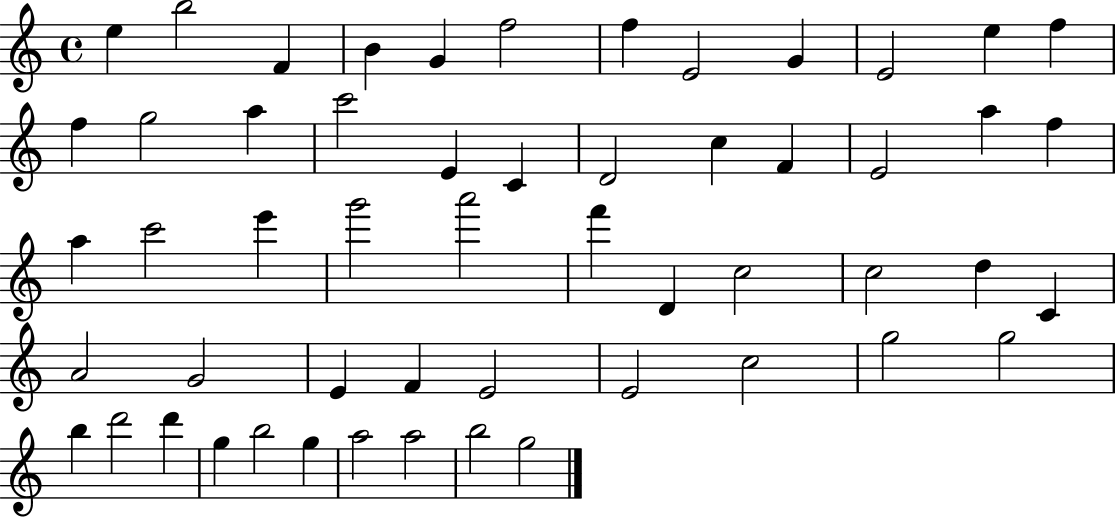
E5/q B5/h F4/q B4/q G4/q F5/h F5/q E4/h G4/q E4/h E5/q F5/q F5/q G5/h A5/q C6/h E4/q C4/q D4/h C5/q F4/q E4/h A5/q F5/q A5/q C6/h E6/q G6/h A6/h F6/q D4/q C5/h C5/h D5/q C4/q A4/h G4/h E4/q F4/q E4/h E4/h C5/h G5/h G5/h B5/q D6/h D6/q G5/q B5/h G5/q A5/h A5/h B5/h G5/h